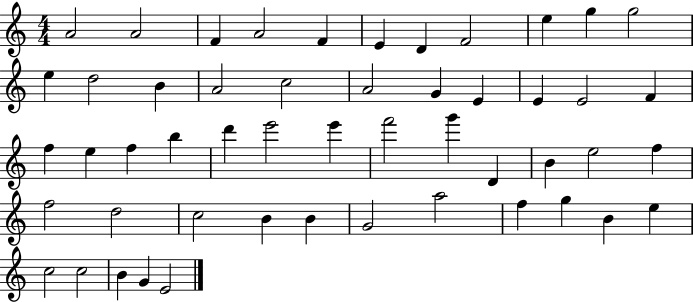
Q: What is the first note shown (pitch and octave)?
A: A4